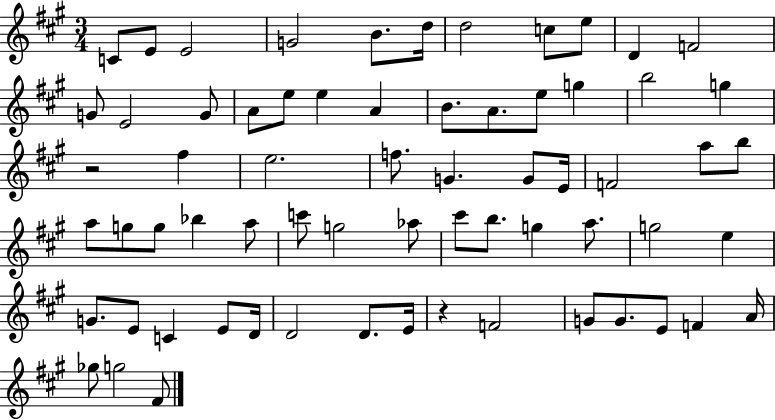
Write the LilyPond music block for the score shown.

{
  \clef treble
  \numericTimeSignature
  \time 3/4
  \key a \major
  c'8 e'8 e'2 | g'2 b'8. d''16 | d''2 c''8 e''8 | d'4 f'2 | \break g'8 e'2 g'8 | a'8 e''8 e''4 a'4 | b'8. a'8. e''8 g''4 | b''2 g''4 | \break r2 fis''4 | e''2. | f''8. g'4. g'8 e'16 | f'2 a''8 b''8 | \break a''8 g''8 g''8 bes''4 a''8 | c'''8 g''2 aes''8 | cis'''8 b''8. g''4 a''8. | g''2 e''4 | \break g'8. e'8 c'4 e'8 d'16 | d'2 d'8. e'16 | r4 f'2 | g'8 g'8. e'8 f'4 a'16 | \break ges''8 g''2 fis'8 | \bar "|."
}